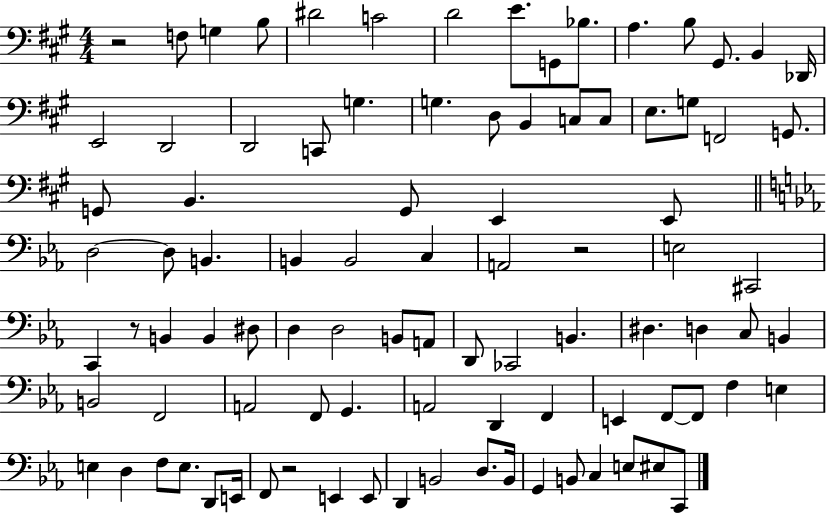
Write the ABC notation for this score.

X:1
T:
M:4/4
L:1/8
K:A clef=bass
z4 =F, =G,2 B, | ^D4 =C4 | D4 E3/2 =G,, _B,3/2 | A,3 B, G,,3/2 B,,2 _D,,/2 |
E,,4 D,,4 | D,,4 =C,, =G,3 | =G,3 D, B,,2 =C, =C, | E,3/2 =G, =F,,4 =G,,3/2 |
=G,, B,,3 =G,, E,,2 E,, ||
K:Eb clef=bass
D,4- D, =B,,3 | =B,,2 =B,,4 C,2 | =A,,4 z4 | =E,4 ^C,,4 |
C,,2 z =B,,2 =B,,2 ^D, | D,2 D,4 =B,, =A,, | D,, _C,,4 =B,,3 | ^D,3 =D,2 C, =B,,2 |
=B,,4 F,,4 | =A,,4 F,, G,,3 | =A,,4 D,,2 F,,2 | =E,,2 F,,- F,, F,2 =E,2 |
=E,2 D,2 F, =E,3/2 D,, =E,,/2 | F,, z4 =E,,2 =E,, | D,,2 =B,,4 D,3/2 =B,,/2 | G,,2 =B,, C,2 =E, ^E, C,, |]